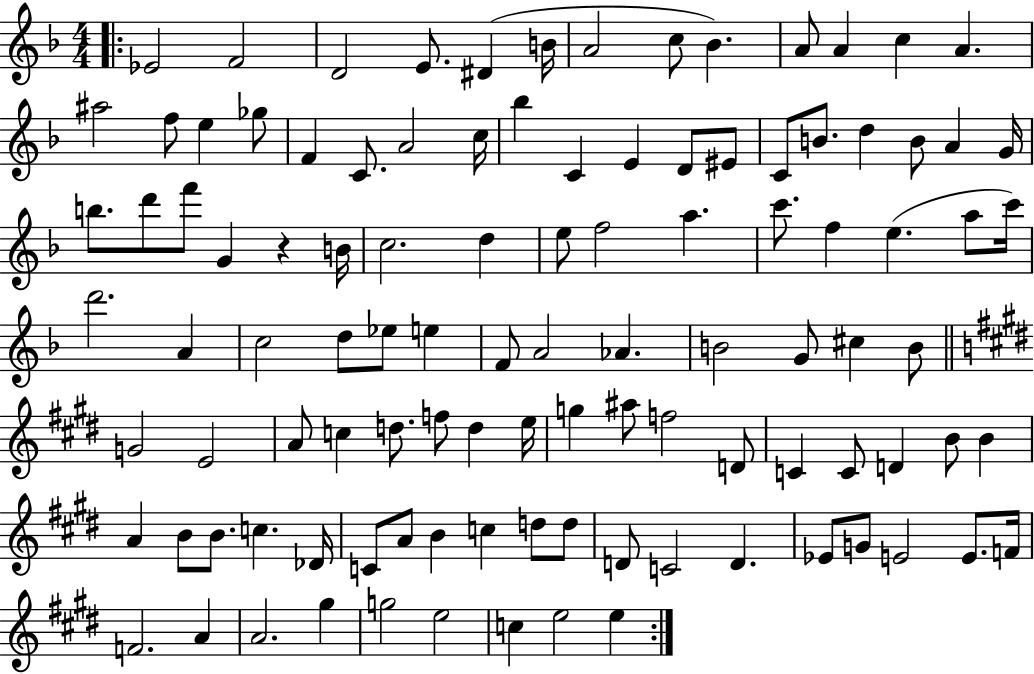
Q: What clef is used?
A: treble